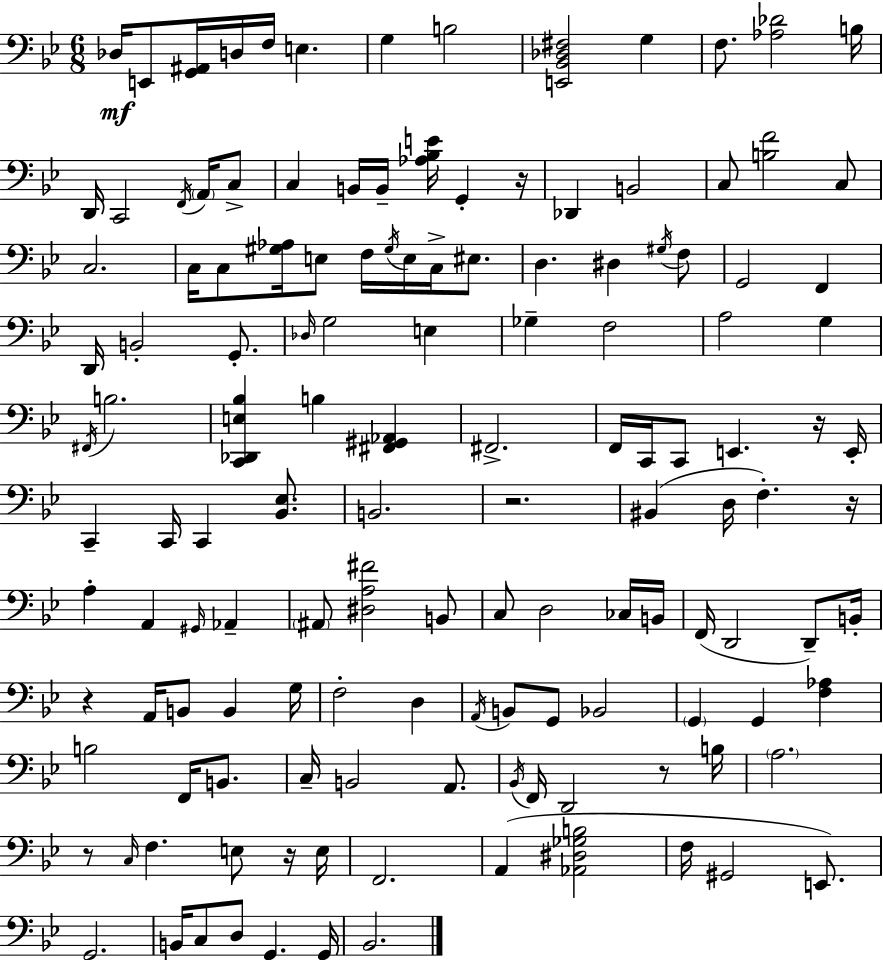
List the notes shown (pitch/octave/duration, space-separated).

Db3/s E2/e [G2,A#2]/s D3/s F3/s E3/q. G3/q B3/h [E2,Bb2,Db3,F#3]/h G3/q F3/e. [Ab3,Db4]/h B3/s D2/s C2/h {F2/s} A2/s C3/e C3/q B2/s B2/s [Ab3,Bb3,E4]/s G2/q R/s Db2/q B2/h C3/e [B3,F4]/h C3/e C3/h. C3/s C3/e [G#3,Ab3]/s E3/e F3/s {G#3/s} E3/s C3/s E#3/e. D3/q. D#3/q {G#3/s} F3/e G2/h F2/q D2/s B2/h G2/e. {Db3/s} G3/h E3/q Gb3/q F3/h A3/h G3/q {F#2/s} B3/h. [C2,Db2,E3,Bb3]/q B3/q [F#2,G#2,Ab2]/q F#2/h. F2/s C2/s C2/e E2/q. R/s E2/s C2/q C2/s C2/q [Bb2,Eb3]/e. B2/h. R/h. B#2/q D3/s F3/q. R/s A3/q A2/q {G#2/s} Ab2/q A#2/e [D#3,A3,F#4]/h B2/e C3/e D3/h Cb3/s B2/s F2/s D2/h D2/e B2/s R/q A2/s B2/e B2/q G3/s F3/h D3/q {A2/s} B2/e G2/e Bb2/h G2/q G2/q [F3,Ab3]/q B3/h F2/s B2/e. C3/s B2/h A2/e. {Bb2/s} F2/s D2/h R/e B3/s A3/h. R/e {C3/s} F3/q. E3/e R/s E3/s F2/h. A2/q [Ab2,D#3,Gb3,B3]/h F3/s G#2/h E2/e. G2/h. B2/s C3/e D3/e G2/q. G2/s Bb2/h.